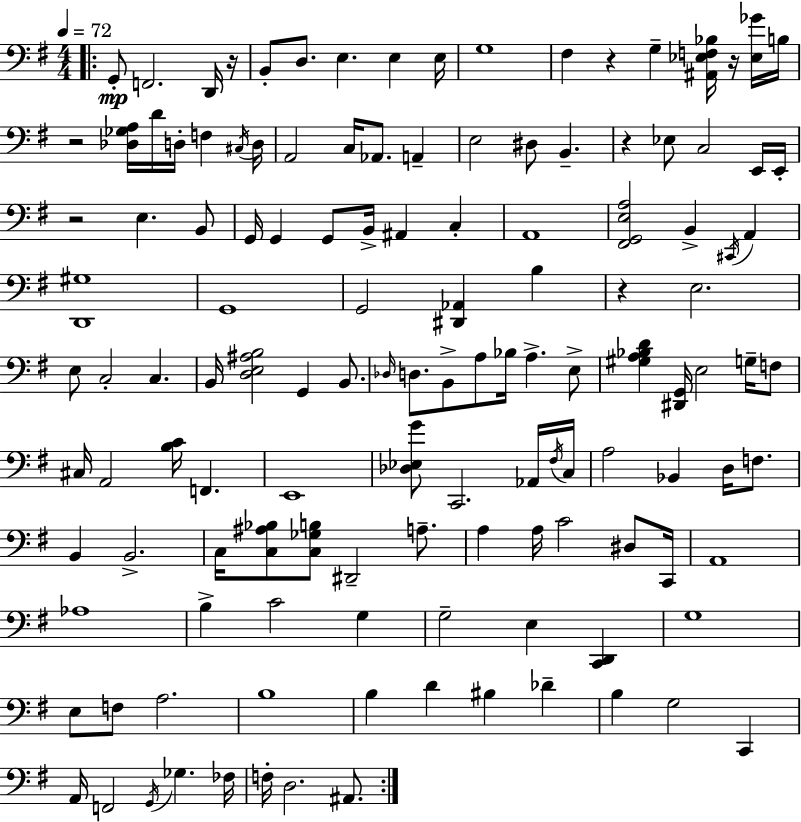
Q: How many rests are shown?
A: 7